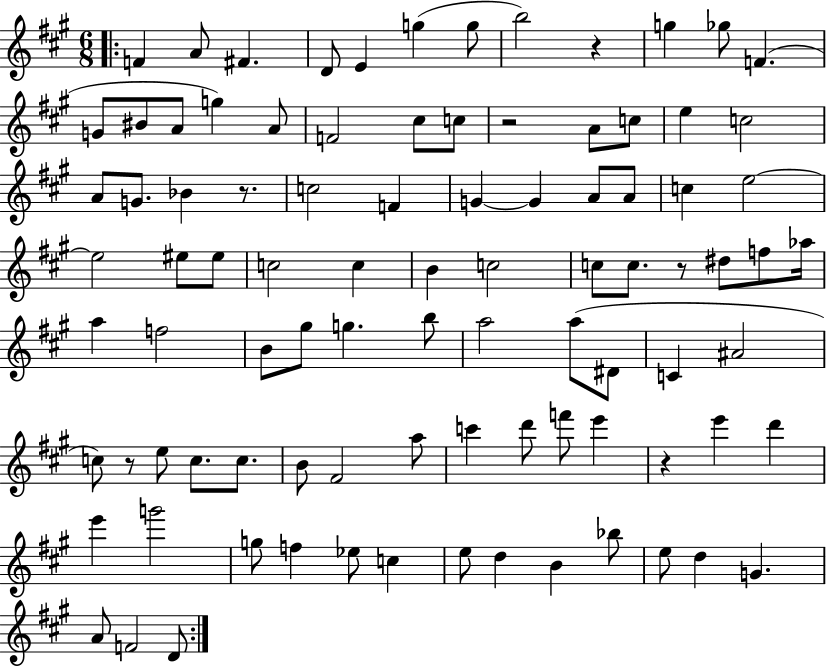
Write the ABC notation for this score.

X:1
T:
M:6/8
L:1/8
K:A
|: =F2 A ^F3 | D E2 (=g2 =g | b4) z2 | =g2 _g (=F3 |
=G ^B A =g2) A | =F4 c =c | z4 A =c | e2 =c4 |
A =G3/2 _B2 z3/2 | =c4 =F2 | =G2- =G2 A A | =c2 e4- |
e4 ^e ^e | =c4 =c2 | B2 =c4 | =c =c3/2 z ^d =f _a/2 |
a2 =f4 | B g =g3 b | a4 (a ^D | =C2 ^A4 |
=c) z e =c3/2 =c3/2 | B F4 a | =c'2 d' =f' e'2 | z2 e'2 d'2 |
e'2 =g'4 | =g =f2 _e =c2 | e d2 B2 _b | e d2 =G3 |
A =F4 D :|